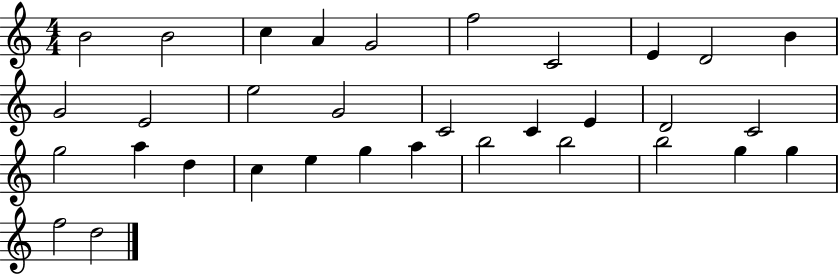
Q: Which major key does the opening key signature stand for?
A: C major